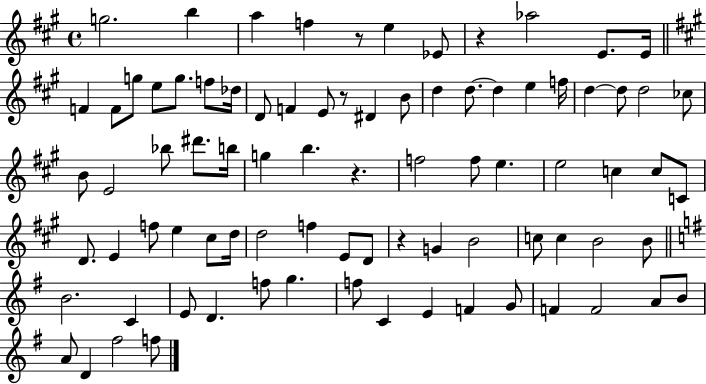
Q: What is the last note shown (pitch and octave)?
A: F5